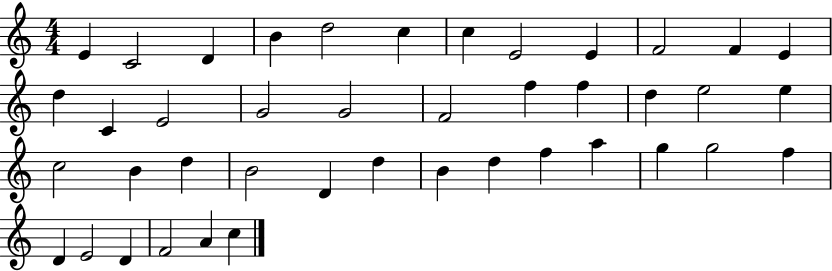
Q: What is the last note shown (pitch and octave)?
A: C5